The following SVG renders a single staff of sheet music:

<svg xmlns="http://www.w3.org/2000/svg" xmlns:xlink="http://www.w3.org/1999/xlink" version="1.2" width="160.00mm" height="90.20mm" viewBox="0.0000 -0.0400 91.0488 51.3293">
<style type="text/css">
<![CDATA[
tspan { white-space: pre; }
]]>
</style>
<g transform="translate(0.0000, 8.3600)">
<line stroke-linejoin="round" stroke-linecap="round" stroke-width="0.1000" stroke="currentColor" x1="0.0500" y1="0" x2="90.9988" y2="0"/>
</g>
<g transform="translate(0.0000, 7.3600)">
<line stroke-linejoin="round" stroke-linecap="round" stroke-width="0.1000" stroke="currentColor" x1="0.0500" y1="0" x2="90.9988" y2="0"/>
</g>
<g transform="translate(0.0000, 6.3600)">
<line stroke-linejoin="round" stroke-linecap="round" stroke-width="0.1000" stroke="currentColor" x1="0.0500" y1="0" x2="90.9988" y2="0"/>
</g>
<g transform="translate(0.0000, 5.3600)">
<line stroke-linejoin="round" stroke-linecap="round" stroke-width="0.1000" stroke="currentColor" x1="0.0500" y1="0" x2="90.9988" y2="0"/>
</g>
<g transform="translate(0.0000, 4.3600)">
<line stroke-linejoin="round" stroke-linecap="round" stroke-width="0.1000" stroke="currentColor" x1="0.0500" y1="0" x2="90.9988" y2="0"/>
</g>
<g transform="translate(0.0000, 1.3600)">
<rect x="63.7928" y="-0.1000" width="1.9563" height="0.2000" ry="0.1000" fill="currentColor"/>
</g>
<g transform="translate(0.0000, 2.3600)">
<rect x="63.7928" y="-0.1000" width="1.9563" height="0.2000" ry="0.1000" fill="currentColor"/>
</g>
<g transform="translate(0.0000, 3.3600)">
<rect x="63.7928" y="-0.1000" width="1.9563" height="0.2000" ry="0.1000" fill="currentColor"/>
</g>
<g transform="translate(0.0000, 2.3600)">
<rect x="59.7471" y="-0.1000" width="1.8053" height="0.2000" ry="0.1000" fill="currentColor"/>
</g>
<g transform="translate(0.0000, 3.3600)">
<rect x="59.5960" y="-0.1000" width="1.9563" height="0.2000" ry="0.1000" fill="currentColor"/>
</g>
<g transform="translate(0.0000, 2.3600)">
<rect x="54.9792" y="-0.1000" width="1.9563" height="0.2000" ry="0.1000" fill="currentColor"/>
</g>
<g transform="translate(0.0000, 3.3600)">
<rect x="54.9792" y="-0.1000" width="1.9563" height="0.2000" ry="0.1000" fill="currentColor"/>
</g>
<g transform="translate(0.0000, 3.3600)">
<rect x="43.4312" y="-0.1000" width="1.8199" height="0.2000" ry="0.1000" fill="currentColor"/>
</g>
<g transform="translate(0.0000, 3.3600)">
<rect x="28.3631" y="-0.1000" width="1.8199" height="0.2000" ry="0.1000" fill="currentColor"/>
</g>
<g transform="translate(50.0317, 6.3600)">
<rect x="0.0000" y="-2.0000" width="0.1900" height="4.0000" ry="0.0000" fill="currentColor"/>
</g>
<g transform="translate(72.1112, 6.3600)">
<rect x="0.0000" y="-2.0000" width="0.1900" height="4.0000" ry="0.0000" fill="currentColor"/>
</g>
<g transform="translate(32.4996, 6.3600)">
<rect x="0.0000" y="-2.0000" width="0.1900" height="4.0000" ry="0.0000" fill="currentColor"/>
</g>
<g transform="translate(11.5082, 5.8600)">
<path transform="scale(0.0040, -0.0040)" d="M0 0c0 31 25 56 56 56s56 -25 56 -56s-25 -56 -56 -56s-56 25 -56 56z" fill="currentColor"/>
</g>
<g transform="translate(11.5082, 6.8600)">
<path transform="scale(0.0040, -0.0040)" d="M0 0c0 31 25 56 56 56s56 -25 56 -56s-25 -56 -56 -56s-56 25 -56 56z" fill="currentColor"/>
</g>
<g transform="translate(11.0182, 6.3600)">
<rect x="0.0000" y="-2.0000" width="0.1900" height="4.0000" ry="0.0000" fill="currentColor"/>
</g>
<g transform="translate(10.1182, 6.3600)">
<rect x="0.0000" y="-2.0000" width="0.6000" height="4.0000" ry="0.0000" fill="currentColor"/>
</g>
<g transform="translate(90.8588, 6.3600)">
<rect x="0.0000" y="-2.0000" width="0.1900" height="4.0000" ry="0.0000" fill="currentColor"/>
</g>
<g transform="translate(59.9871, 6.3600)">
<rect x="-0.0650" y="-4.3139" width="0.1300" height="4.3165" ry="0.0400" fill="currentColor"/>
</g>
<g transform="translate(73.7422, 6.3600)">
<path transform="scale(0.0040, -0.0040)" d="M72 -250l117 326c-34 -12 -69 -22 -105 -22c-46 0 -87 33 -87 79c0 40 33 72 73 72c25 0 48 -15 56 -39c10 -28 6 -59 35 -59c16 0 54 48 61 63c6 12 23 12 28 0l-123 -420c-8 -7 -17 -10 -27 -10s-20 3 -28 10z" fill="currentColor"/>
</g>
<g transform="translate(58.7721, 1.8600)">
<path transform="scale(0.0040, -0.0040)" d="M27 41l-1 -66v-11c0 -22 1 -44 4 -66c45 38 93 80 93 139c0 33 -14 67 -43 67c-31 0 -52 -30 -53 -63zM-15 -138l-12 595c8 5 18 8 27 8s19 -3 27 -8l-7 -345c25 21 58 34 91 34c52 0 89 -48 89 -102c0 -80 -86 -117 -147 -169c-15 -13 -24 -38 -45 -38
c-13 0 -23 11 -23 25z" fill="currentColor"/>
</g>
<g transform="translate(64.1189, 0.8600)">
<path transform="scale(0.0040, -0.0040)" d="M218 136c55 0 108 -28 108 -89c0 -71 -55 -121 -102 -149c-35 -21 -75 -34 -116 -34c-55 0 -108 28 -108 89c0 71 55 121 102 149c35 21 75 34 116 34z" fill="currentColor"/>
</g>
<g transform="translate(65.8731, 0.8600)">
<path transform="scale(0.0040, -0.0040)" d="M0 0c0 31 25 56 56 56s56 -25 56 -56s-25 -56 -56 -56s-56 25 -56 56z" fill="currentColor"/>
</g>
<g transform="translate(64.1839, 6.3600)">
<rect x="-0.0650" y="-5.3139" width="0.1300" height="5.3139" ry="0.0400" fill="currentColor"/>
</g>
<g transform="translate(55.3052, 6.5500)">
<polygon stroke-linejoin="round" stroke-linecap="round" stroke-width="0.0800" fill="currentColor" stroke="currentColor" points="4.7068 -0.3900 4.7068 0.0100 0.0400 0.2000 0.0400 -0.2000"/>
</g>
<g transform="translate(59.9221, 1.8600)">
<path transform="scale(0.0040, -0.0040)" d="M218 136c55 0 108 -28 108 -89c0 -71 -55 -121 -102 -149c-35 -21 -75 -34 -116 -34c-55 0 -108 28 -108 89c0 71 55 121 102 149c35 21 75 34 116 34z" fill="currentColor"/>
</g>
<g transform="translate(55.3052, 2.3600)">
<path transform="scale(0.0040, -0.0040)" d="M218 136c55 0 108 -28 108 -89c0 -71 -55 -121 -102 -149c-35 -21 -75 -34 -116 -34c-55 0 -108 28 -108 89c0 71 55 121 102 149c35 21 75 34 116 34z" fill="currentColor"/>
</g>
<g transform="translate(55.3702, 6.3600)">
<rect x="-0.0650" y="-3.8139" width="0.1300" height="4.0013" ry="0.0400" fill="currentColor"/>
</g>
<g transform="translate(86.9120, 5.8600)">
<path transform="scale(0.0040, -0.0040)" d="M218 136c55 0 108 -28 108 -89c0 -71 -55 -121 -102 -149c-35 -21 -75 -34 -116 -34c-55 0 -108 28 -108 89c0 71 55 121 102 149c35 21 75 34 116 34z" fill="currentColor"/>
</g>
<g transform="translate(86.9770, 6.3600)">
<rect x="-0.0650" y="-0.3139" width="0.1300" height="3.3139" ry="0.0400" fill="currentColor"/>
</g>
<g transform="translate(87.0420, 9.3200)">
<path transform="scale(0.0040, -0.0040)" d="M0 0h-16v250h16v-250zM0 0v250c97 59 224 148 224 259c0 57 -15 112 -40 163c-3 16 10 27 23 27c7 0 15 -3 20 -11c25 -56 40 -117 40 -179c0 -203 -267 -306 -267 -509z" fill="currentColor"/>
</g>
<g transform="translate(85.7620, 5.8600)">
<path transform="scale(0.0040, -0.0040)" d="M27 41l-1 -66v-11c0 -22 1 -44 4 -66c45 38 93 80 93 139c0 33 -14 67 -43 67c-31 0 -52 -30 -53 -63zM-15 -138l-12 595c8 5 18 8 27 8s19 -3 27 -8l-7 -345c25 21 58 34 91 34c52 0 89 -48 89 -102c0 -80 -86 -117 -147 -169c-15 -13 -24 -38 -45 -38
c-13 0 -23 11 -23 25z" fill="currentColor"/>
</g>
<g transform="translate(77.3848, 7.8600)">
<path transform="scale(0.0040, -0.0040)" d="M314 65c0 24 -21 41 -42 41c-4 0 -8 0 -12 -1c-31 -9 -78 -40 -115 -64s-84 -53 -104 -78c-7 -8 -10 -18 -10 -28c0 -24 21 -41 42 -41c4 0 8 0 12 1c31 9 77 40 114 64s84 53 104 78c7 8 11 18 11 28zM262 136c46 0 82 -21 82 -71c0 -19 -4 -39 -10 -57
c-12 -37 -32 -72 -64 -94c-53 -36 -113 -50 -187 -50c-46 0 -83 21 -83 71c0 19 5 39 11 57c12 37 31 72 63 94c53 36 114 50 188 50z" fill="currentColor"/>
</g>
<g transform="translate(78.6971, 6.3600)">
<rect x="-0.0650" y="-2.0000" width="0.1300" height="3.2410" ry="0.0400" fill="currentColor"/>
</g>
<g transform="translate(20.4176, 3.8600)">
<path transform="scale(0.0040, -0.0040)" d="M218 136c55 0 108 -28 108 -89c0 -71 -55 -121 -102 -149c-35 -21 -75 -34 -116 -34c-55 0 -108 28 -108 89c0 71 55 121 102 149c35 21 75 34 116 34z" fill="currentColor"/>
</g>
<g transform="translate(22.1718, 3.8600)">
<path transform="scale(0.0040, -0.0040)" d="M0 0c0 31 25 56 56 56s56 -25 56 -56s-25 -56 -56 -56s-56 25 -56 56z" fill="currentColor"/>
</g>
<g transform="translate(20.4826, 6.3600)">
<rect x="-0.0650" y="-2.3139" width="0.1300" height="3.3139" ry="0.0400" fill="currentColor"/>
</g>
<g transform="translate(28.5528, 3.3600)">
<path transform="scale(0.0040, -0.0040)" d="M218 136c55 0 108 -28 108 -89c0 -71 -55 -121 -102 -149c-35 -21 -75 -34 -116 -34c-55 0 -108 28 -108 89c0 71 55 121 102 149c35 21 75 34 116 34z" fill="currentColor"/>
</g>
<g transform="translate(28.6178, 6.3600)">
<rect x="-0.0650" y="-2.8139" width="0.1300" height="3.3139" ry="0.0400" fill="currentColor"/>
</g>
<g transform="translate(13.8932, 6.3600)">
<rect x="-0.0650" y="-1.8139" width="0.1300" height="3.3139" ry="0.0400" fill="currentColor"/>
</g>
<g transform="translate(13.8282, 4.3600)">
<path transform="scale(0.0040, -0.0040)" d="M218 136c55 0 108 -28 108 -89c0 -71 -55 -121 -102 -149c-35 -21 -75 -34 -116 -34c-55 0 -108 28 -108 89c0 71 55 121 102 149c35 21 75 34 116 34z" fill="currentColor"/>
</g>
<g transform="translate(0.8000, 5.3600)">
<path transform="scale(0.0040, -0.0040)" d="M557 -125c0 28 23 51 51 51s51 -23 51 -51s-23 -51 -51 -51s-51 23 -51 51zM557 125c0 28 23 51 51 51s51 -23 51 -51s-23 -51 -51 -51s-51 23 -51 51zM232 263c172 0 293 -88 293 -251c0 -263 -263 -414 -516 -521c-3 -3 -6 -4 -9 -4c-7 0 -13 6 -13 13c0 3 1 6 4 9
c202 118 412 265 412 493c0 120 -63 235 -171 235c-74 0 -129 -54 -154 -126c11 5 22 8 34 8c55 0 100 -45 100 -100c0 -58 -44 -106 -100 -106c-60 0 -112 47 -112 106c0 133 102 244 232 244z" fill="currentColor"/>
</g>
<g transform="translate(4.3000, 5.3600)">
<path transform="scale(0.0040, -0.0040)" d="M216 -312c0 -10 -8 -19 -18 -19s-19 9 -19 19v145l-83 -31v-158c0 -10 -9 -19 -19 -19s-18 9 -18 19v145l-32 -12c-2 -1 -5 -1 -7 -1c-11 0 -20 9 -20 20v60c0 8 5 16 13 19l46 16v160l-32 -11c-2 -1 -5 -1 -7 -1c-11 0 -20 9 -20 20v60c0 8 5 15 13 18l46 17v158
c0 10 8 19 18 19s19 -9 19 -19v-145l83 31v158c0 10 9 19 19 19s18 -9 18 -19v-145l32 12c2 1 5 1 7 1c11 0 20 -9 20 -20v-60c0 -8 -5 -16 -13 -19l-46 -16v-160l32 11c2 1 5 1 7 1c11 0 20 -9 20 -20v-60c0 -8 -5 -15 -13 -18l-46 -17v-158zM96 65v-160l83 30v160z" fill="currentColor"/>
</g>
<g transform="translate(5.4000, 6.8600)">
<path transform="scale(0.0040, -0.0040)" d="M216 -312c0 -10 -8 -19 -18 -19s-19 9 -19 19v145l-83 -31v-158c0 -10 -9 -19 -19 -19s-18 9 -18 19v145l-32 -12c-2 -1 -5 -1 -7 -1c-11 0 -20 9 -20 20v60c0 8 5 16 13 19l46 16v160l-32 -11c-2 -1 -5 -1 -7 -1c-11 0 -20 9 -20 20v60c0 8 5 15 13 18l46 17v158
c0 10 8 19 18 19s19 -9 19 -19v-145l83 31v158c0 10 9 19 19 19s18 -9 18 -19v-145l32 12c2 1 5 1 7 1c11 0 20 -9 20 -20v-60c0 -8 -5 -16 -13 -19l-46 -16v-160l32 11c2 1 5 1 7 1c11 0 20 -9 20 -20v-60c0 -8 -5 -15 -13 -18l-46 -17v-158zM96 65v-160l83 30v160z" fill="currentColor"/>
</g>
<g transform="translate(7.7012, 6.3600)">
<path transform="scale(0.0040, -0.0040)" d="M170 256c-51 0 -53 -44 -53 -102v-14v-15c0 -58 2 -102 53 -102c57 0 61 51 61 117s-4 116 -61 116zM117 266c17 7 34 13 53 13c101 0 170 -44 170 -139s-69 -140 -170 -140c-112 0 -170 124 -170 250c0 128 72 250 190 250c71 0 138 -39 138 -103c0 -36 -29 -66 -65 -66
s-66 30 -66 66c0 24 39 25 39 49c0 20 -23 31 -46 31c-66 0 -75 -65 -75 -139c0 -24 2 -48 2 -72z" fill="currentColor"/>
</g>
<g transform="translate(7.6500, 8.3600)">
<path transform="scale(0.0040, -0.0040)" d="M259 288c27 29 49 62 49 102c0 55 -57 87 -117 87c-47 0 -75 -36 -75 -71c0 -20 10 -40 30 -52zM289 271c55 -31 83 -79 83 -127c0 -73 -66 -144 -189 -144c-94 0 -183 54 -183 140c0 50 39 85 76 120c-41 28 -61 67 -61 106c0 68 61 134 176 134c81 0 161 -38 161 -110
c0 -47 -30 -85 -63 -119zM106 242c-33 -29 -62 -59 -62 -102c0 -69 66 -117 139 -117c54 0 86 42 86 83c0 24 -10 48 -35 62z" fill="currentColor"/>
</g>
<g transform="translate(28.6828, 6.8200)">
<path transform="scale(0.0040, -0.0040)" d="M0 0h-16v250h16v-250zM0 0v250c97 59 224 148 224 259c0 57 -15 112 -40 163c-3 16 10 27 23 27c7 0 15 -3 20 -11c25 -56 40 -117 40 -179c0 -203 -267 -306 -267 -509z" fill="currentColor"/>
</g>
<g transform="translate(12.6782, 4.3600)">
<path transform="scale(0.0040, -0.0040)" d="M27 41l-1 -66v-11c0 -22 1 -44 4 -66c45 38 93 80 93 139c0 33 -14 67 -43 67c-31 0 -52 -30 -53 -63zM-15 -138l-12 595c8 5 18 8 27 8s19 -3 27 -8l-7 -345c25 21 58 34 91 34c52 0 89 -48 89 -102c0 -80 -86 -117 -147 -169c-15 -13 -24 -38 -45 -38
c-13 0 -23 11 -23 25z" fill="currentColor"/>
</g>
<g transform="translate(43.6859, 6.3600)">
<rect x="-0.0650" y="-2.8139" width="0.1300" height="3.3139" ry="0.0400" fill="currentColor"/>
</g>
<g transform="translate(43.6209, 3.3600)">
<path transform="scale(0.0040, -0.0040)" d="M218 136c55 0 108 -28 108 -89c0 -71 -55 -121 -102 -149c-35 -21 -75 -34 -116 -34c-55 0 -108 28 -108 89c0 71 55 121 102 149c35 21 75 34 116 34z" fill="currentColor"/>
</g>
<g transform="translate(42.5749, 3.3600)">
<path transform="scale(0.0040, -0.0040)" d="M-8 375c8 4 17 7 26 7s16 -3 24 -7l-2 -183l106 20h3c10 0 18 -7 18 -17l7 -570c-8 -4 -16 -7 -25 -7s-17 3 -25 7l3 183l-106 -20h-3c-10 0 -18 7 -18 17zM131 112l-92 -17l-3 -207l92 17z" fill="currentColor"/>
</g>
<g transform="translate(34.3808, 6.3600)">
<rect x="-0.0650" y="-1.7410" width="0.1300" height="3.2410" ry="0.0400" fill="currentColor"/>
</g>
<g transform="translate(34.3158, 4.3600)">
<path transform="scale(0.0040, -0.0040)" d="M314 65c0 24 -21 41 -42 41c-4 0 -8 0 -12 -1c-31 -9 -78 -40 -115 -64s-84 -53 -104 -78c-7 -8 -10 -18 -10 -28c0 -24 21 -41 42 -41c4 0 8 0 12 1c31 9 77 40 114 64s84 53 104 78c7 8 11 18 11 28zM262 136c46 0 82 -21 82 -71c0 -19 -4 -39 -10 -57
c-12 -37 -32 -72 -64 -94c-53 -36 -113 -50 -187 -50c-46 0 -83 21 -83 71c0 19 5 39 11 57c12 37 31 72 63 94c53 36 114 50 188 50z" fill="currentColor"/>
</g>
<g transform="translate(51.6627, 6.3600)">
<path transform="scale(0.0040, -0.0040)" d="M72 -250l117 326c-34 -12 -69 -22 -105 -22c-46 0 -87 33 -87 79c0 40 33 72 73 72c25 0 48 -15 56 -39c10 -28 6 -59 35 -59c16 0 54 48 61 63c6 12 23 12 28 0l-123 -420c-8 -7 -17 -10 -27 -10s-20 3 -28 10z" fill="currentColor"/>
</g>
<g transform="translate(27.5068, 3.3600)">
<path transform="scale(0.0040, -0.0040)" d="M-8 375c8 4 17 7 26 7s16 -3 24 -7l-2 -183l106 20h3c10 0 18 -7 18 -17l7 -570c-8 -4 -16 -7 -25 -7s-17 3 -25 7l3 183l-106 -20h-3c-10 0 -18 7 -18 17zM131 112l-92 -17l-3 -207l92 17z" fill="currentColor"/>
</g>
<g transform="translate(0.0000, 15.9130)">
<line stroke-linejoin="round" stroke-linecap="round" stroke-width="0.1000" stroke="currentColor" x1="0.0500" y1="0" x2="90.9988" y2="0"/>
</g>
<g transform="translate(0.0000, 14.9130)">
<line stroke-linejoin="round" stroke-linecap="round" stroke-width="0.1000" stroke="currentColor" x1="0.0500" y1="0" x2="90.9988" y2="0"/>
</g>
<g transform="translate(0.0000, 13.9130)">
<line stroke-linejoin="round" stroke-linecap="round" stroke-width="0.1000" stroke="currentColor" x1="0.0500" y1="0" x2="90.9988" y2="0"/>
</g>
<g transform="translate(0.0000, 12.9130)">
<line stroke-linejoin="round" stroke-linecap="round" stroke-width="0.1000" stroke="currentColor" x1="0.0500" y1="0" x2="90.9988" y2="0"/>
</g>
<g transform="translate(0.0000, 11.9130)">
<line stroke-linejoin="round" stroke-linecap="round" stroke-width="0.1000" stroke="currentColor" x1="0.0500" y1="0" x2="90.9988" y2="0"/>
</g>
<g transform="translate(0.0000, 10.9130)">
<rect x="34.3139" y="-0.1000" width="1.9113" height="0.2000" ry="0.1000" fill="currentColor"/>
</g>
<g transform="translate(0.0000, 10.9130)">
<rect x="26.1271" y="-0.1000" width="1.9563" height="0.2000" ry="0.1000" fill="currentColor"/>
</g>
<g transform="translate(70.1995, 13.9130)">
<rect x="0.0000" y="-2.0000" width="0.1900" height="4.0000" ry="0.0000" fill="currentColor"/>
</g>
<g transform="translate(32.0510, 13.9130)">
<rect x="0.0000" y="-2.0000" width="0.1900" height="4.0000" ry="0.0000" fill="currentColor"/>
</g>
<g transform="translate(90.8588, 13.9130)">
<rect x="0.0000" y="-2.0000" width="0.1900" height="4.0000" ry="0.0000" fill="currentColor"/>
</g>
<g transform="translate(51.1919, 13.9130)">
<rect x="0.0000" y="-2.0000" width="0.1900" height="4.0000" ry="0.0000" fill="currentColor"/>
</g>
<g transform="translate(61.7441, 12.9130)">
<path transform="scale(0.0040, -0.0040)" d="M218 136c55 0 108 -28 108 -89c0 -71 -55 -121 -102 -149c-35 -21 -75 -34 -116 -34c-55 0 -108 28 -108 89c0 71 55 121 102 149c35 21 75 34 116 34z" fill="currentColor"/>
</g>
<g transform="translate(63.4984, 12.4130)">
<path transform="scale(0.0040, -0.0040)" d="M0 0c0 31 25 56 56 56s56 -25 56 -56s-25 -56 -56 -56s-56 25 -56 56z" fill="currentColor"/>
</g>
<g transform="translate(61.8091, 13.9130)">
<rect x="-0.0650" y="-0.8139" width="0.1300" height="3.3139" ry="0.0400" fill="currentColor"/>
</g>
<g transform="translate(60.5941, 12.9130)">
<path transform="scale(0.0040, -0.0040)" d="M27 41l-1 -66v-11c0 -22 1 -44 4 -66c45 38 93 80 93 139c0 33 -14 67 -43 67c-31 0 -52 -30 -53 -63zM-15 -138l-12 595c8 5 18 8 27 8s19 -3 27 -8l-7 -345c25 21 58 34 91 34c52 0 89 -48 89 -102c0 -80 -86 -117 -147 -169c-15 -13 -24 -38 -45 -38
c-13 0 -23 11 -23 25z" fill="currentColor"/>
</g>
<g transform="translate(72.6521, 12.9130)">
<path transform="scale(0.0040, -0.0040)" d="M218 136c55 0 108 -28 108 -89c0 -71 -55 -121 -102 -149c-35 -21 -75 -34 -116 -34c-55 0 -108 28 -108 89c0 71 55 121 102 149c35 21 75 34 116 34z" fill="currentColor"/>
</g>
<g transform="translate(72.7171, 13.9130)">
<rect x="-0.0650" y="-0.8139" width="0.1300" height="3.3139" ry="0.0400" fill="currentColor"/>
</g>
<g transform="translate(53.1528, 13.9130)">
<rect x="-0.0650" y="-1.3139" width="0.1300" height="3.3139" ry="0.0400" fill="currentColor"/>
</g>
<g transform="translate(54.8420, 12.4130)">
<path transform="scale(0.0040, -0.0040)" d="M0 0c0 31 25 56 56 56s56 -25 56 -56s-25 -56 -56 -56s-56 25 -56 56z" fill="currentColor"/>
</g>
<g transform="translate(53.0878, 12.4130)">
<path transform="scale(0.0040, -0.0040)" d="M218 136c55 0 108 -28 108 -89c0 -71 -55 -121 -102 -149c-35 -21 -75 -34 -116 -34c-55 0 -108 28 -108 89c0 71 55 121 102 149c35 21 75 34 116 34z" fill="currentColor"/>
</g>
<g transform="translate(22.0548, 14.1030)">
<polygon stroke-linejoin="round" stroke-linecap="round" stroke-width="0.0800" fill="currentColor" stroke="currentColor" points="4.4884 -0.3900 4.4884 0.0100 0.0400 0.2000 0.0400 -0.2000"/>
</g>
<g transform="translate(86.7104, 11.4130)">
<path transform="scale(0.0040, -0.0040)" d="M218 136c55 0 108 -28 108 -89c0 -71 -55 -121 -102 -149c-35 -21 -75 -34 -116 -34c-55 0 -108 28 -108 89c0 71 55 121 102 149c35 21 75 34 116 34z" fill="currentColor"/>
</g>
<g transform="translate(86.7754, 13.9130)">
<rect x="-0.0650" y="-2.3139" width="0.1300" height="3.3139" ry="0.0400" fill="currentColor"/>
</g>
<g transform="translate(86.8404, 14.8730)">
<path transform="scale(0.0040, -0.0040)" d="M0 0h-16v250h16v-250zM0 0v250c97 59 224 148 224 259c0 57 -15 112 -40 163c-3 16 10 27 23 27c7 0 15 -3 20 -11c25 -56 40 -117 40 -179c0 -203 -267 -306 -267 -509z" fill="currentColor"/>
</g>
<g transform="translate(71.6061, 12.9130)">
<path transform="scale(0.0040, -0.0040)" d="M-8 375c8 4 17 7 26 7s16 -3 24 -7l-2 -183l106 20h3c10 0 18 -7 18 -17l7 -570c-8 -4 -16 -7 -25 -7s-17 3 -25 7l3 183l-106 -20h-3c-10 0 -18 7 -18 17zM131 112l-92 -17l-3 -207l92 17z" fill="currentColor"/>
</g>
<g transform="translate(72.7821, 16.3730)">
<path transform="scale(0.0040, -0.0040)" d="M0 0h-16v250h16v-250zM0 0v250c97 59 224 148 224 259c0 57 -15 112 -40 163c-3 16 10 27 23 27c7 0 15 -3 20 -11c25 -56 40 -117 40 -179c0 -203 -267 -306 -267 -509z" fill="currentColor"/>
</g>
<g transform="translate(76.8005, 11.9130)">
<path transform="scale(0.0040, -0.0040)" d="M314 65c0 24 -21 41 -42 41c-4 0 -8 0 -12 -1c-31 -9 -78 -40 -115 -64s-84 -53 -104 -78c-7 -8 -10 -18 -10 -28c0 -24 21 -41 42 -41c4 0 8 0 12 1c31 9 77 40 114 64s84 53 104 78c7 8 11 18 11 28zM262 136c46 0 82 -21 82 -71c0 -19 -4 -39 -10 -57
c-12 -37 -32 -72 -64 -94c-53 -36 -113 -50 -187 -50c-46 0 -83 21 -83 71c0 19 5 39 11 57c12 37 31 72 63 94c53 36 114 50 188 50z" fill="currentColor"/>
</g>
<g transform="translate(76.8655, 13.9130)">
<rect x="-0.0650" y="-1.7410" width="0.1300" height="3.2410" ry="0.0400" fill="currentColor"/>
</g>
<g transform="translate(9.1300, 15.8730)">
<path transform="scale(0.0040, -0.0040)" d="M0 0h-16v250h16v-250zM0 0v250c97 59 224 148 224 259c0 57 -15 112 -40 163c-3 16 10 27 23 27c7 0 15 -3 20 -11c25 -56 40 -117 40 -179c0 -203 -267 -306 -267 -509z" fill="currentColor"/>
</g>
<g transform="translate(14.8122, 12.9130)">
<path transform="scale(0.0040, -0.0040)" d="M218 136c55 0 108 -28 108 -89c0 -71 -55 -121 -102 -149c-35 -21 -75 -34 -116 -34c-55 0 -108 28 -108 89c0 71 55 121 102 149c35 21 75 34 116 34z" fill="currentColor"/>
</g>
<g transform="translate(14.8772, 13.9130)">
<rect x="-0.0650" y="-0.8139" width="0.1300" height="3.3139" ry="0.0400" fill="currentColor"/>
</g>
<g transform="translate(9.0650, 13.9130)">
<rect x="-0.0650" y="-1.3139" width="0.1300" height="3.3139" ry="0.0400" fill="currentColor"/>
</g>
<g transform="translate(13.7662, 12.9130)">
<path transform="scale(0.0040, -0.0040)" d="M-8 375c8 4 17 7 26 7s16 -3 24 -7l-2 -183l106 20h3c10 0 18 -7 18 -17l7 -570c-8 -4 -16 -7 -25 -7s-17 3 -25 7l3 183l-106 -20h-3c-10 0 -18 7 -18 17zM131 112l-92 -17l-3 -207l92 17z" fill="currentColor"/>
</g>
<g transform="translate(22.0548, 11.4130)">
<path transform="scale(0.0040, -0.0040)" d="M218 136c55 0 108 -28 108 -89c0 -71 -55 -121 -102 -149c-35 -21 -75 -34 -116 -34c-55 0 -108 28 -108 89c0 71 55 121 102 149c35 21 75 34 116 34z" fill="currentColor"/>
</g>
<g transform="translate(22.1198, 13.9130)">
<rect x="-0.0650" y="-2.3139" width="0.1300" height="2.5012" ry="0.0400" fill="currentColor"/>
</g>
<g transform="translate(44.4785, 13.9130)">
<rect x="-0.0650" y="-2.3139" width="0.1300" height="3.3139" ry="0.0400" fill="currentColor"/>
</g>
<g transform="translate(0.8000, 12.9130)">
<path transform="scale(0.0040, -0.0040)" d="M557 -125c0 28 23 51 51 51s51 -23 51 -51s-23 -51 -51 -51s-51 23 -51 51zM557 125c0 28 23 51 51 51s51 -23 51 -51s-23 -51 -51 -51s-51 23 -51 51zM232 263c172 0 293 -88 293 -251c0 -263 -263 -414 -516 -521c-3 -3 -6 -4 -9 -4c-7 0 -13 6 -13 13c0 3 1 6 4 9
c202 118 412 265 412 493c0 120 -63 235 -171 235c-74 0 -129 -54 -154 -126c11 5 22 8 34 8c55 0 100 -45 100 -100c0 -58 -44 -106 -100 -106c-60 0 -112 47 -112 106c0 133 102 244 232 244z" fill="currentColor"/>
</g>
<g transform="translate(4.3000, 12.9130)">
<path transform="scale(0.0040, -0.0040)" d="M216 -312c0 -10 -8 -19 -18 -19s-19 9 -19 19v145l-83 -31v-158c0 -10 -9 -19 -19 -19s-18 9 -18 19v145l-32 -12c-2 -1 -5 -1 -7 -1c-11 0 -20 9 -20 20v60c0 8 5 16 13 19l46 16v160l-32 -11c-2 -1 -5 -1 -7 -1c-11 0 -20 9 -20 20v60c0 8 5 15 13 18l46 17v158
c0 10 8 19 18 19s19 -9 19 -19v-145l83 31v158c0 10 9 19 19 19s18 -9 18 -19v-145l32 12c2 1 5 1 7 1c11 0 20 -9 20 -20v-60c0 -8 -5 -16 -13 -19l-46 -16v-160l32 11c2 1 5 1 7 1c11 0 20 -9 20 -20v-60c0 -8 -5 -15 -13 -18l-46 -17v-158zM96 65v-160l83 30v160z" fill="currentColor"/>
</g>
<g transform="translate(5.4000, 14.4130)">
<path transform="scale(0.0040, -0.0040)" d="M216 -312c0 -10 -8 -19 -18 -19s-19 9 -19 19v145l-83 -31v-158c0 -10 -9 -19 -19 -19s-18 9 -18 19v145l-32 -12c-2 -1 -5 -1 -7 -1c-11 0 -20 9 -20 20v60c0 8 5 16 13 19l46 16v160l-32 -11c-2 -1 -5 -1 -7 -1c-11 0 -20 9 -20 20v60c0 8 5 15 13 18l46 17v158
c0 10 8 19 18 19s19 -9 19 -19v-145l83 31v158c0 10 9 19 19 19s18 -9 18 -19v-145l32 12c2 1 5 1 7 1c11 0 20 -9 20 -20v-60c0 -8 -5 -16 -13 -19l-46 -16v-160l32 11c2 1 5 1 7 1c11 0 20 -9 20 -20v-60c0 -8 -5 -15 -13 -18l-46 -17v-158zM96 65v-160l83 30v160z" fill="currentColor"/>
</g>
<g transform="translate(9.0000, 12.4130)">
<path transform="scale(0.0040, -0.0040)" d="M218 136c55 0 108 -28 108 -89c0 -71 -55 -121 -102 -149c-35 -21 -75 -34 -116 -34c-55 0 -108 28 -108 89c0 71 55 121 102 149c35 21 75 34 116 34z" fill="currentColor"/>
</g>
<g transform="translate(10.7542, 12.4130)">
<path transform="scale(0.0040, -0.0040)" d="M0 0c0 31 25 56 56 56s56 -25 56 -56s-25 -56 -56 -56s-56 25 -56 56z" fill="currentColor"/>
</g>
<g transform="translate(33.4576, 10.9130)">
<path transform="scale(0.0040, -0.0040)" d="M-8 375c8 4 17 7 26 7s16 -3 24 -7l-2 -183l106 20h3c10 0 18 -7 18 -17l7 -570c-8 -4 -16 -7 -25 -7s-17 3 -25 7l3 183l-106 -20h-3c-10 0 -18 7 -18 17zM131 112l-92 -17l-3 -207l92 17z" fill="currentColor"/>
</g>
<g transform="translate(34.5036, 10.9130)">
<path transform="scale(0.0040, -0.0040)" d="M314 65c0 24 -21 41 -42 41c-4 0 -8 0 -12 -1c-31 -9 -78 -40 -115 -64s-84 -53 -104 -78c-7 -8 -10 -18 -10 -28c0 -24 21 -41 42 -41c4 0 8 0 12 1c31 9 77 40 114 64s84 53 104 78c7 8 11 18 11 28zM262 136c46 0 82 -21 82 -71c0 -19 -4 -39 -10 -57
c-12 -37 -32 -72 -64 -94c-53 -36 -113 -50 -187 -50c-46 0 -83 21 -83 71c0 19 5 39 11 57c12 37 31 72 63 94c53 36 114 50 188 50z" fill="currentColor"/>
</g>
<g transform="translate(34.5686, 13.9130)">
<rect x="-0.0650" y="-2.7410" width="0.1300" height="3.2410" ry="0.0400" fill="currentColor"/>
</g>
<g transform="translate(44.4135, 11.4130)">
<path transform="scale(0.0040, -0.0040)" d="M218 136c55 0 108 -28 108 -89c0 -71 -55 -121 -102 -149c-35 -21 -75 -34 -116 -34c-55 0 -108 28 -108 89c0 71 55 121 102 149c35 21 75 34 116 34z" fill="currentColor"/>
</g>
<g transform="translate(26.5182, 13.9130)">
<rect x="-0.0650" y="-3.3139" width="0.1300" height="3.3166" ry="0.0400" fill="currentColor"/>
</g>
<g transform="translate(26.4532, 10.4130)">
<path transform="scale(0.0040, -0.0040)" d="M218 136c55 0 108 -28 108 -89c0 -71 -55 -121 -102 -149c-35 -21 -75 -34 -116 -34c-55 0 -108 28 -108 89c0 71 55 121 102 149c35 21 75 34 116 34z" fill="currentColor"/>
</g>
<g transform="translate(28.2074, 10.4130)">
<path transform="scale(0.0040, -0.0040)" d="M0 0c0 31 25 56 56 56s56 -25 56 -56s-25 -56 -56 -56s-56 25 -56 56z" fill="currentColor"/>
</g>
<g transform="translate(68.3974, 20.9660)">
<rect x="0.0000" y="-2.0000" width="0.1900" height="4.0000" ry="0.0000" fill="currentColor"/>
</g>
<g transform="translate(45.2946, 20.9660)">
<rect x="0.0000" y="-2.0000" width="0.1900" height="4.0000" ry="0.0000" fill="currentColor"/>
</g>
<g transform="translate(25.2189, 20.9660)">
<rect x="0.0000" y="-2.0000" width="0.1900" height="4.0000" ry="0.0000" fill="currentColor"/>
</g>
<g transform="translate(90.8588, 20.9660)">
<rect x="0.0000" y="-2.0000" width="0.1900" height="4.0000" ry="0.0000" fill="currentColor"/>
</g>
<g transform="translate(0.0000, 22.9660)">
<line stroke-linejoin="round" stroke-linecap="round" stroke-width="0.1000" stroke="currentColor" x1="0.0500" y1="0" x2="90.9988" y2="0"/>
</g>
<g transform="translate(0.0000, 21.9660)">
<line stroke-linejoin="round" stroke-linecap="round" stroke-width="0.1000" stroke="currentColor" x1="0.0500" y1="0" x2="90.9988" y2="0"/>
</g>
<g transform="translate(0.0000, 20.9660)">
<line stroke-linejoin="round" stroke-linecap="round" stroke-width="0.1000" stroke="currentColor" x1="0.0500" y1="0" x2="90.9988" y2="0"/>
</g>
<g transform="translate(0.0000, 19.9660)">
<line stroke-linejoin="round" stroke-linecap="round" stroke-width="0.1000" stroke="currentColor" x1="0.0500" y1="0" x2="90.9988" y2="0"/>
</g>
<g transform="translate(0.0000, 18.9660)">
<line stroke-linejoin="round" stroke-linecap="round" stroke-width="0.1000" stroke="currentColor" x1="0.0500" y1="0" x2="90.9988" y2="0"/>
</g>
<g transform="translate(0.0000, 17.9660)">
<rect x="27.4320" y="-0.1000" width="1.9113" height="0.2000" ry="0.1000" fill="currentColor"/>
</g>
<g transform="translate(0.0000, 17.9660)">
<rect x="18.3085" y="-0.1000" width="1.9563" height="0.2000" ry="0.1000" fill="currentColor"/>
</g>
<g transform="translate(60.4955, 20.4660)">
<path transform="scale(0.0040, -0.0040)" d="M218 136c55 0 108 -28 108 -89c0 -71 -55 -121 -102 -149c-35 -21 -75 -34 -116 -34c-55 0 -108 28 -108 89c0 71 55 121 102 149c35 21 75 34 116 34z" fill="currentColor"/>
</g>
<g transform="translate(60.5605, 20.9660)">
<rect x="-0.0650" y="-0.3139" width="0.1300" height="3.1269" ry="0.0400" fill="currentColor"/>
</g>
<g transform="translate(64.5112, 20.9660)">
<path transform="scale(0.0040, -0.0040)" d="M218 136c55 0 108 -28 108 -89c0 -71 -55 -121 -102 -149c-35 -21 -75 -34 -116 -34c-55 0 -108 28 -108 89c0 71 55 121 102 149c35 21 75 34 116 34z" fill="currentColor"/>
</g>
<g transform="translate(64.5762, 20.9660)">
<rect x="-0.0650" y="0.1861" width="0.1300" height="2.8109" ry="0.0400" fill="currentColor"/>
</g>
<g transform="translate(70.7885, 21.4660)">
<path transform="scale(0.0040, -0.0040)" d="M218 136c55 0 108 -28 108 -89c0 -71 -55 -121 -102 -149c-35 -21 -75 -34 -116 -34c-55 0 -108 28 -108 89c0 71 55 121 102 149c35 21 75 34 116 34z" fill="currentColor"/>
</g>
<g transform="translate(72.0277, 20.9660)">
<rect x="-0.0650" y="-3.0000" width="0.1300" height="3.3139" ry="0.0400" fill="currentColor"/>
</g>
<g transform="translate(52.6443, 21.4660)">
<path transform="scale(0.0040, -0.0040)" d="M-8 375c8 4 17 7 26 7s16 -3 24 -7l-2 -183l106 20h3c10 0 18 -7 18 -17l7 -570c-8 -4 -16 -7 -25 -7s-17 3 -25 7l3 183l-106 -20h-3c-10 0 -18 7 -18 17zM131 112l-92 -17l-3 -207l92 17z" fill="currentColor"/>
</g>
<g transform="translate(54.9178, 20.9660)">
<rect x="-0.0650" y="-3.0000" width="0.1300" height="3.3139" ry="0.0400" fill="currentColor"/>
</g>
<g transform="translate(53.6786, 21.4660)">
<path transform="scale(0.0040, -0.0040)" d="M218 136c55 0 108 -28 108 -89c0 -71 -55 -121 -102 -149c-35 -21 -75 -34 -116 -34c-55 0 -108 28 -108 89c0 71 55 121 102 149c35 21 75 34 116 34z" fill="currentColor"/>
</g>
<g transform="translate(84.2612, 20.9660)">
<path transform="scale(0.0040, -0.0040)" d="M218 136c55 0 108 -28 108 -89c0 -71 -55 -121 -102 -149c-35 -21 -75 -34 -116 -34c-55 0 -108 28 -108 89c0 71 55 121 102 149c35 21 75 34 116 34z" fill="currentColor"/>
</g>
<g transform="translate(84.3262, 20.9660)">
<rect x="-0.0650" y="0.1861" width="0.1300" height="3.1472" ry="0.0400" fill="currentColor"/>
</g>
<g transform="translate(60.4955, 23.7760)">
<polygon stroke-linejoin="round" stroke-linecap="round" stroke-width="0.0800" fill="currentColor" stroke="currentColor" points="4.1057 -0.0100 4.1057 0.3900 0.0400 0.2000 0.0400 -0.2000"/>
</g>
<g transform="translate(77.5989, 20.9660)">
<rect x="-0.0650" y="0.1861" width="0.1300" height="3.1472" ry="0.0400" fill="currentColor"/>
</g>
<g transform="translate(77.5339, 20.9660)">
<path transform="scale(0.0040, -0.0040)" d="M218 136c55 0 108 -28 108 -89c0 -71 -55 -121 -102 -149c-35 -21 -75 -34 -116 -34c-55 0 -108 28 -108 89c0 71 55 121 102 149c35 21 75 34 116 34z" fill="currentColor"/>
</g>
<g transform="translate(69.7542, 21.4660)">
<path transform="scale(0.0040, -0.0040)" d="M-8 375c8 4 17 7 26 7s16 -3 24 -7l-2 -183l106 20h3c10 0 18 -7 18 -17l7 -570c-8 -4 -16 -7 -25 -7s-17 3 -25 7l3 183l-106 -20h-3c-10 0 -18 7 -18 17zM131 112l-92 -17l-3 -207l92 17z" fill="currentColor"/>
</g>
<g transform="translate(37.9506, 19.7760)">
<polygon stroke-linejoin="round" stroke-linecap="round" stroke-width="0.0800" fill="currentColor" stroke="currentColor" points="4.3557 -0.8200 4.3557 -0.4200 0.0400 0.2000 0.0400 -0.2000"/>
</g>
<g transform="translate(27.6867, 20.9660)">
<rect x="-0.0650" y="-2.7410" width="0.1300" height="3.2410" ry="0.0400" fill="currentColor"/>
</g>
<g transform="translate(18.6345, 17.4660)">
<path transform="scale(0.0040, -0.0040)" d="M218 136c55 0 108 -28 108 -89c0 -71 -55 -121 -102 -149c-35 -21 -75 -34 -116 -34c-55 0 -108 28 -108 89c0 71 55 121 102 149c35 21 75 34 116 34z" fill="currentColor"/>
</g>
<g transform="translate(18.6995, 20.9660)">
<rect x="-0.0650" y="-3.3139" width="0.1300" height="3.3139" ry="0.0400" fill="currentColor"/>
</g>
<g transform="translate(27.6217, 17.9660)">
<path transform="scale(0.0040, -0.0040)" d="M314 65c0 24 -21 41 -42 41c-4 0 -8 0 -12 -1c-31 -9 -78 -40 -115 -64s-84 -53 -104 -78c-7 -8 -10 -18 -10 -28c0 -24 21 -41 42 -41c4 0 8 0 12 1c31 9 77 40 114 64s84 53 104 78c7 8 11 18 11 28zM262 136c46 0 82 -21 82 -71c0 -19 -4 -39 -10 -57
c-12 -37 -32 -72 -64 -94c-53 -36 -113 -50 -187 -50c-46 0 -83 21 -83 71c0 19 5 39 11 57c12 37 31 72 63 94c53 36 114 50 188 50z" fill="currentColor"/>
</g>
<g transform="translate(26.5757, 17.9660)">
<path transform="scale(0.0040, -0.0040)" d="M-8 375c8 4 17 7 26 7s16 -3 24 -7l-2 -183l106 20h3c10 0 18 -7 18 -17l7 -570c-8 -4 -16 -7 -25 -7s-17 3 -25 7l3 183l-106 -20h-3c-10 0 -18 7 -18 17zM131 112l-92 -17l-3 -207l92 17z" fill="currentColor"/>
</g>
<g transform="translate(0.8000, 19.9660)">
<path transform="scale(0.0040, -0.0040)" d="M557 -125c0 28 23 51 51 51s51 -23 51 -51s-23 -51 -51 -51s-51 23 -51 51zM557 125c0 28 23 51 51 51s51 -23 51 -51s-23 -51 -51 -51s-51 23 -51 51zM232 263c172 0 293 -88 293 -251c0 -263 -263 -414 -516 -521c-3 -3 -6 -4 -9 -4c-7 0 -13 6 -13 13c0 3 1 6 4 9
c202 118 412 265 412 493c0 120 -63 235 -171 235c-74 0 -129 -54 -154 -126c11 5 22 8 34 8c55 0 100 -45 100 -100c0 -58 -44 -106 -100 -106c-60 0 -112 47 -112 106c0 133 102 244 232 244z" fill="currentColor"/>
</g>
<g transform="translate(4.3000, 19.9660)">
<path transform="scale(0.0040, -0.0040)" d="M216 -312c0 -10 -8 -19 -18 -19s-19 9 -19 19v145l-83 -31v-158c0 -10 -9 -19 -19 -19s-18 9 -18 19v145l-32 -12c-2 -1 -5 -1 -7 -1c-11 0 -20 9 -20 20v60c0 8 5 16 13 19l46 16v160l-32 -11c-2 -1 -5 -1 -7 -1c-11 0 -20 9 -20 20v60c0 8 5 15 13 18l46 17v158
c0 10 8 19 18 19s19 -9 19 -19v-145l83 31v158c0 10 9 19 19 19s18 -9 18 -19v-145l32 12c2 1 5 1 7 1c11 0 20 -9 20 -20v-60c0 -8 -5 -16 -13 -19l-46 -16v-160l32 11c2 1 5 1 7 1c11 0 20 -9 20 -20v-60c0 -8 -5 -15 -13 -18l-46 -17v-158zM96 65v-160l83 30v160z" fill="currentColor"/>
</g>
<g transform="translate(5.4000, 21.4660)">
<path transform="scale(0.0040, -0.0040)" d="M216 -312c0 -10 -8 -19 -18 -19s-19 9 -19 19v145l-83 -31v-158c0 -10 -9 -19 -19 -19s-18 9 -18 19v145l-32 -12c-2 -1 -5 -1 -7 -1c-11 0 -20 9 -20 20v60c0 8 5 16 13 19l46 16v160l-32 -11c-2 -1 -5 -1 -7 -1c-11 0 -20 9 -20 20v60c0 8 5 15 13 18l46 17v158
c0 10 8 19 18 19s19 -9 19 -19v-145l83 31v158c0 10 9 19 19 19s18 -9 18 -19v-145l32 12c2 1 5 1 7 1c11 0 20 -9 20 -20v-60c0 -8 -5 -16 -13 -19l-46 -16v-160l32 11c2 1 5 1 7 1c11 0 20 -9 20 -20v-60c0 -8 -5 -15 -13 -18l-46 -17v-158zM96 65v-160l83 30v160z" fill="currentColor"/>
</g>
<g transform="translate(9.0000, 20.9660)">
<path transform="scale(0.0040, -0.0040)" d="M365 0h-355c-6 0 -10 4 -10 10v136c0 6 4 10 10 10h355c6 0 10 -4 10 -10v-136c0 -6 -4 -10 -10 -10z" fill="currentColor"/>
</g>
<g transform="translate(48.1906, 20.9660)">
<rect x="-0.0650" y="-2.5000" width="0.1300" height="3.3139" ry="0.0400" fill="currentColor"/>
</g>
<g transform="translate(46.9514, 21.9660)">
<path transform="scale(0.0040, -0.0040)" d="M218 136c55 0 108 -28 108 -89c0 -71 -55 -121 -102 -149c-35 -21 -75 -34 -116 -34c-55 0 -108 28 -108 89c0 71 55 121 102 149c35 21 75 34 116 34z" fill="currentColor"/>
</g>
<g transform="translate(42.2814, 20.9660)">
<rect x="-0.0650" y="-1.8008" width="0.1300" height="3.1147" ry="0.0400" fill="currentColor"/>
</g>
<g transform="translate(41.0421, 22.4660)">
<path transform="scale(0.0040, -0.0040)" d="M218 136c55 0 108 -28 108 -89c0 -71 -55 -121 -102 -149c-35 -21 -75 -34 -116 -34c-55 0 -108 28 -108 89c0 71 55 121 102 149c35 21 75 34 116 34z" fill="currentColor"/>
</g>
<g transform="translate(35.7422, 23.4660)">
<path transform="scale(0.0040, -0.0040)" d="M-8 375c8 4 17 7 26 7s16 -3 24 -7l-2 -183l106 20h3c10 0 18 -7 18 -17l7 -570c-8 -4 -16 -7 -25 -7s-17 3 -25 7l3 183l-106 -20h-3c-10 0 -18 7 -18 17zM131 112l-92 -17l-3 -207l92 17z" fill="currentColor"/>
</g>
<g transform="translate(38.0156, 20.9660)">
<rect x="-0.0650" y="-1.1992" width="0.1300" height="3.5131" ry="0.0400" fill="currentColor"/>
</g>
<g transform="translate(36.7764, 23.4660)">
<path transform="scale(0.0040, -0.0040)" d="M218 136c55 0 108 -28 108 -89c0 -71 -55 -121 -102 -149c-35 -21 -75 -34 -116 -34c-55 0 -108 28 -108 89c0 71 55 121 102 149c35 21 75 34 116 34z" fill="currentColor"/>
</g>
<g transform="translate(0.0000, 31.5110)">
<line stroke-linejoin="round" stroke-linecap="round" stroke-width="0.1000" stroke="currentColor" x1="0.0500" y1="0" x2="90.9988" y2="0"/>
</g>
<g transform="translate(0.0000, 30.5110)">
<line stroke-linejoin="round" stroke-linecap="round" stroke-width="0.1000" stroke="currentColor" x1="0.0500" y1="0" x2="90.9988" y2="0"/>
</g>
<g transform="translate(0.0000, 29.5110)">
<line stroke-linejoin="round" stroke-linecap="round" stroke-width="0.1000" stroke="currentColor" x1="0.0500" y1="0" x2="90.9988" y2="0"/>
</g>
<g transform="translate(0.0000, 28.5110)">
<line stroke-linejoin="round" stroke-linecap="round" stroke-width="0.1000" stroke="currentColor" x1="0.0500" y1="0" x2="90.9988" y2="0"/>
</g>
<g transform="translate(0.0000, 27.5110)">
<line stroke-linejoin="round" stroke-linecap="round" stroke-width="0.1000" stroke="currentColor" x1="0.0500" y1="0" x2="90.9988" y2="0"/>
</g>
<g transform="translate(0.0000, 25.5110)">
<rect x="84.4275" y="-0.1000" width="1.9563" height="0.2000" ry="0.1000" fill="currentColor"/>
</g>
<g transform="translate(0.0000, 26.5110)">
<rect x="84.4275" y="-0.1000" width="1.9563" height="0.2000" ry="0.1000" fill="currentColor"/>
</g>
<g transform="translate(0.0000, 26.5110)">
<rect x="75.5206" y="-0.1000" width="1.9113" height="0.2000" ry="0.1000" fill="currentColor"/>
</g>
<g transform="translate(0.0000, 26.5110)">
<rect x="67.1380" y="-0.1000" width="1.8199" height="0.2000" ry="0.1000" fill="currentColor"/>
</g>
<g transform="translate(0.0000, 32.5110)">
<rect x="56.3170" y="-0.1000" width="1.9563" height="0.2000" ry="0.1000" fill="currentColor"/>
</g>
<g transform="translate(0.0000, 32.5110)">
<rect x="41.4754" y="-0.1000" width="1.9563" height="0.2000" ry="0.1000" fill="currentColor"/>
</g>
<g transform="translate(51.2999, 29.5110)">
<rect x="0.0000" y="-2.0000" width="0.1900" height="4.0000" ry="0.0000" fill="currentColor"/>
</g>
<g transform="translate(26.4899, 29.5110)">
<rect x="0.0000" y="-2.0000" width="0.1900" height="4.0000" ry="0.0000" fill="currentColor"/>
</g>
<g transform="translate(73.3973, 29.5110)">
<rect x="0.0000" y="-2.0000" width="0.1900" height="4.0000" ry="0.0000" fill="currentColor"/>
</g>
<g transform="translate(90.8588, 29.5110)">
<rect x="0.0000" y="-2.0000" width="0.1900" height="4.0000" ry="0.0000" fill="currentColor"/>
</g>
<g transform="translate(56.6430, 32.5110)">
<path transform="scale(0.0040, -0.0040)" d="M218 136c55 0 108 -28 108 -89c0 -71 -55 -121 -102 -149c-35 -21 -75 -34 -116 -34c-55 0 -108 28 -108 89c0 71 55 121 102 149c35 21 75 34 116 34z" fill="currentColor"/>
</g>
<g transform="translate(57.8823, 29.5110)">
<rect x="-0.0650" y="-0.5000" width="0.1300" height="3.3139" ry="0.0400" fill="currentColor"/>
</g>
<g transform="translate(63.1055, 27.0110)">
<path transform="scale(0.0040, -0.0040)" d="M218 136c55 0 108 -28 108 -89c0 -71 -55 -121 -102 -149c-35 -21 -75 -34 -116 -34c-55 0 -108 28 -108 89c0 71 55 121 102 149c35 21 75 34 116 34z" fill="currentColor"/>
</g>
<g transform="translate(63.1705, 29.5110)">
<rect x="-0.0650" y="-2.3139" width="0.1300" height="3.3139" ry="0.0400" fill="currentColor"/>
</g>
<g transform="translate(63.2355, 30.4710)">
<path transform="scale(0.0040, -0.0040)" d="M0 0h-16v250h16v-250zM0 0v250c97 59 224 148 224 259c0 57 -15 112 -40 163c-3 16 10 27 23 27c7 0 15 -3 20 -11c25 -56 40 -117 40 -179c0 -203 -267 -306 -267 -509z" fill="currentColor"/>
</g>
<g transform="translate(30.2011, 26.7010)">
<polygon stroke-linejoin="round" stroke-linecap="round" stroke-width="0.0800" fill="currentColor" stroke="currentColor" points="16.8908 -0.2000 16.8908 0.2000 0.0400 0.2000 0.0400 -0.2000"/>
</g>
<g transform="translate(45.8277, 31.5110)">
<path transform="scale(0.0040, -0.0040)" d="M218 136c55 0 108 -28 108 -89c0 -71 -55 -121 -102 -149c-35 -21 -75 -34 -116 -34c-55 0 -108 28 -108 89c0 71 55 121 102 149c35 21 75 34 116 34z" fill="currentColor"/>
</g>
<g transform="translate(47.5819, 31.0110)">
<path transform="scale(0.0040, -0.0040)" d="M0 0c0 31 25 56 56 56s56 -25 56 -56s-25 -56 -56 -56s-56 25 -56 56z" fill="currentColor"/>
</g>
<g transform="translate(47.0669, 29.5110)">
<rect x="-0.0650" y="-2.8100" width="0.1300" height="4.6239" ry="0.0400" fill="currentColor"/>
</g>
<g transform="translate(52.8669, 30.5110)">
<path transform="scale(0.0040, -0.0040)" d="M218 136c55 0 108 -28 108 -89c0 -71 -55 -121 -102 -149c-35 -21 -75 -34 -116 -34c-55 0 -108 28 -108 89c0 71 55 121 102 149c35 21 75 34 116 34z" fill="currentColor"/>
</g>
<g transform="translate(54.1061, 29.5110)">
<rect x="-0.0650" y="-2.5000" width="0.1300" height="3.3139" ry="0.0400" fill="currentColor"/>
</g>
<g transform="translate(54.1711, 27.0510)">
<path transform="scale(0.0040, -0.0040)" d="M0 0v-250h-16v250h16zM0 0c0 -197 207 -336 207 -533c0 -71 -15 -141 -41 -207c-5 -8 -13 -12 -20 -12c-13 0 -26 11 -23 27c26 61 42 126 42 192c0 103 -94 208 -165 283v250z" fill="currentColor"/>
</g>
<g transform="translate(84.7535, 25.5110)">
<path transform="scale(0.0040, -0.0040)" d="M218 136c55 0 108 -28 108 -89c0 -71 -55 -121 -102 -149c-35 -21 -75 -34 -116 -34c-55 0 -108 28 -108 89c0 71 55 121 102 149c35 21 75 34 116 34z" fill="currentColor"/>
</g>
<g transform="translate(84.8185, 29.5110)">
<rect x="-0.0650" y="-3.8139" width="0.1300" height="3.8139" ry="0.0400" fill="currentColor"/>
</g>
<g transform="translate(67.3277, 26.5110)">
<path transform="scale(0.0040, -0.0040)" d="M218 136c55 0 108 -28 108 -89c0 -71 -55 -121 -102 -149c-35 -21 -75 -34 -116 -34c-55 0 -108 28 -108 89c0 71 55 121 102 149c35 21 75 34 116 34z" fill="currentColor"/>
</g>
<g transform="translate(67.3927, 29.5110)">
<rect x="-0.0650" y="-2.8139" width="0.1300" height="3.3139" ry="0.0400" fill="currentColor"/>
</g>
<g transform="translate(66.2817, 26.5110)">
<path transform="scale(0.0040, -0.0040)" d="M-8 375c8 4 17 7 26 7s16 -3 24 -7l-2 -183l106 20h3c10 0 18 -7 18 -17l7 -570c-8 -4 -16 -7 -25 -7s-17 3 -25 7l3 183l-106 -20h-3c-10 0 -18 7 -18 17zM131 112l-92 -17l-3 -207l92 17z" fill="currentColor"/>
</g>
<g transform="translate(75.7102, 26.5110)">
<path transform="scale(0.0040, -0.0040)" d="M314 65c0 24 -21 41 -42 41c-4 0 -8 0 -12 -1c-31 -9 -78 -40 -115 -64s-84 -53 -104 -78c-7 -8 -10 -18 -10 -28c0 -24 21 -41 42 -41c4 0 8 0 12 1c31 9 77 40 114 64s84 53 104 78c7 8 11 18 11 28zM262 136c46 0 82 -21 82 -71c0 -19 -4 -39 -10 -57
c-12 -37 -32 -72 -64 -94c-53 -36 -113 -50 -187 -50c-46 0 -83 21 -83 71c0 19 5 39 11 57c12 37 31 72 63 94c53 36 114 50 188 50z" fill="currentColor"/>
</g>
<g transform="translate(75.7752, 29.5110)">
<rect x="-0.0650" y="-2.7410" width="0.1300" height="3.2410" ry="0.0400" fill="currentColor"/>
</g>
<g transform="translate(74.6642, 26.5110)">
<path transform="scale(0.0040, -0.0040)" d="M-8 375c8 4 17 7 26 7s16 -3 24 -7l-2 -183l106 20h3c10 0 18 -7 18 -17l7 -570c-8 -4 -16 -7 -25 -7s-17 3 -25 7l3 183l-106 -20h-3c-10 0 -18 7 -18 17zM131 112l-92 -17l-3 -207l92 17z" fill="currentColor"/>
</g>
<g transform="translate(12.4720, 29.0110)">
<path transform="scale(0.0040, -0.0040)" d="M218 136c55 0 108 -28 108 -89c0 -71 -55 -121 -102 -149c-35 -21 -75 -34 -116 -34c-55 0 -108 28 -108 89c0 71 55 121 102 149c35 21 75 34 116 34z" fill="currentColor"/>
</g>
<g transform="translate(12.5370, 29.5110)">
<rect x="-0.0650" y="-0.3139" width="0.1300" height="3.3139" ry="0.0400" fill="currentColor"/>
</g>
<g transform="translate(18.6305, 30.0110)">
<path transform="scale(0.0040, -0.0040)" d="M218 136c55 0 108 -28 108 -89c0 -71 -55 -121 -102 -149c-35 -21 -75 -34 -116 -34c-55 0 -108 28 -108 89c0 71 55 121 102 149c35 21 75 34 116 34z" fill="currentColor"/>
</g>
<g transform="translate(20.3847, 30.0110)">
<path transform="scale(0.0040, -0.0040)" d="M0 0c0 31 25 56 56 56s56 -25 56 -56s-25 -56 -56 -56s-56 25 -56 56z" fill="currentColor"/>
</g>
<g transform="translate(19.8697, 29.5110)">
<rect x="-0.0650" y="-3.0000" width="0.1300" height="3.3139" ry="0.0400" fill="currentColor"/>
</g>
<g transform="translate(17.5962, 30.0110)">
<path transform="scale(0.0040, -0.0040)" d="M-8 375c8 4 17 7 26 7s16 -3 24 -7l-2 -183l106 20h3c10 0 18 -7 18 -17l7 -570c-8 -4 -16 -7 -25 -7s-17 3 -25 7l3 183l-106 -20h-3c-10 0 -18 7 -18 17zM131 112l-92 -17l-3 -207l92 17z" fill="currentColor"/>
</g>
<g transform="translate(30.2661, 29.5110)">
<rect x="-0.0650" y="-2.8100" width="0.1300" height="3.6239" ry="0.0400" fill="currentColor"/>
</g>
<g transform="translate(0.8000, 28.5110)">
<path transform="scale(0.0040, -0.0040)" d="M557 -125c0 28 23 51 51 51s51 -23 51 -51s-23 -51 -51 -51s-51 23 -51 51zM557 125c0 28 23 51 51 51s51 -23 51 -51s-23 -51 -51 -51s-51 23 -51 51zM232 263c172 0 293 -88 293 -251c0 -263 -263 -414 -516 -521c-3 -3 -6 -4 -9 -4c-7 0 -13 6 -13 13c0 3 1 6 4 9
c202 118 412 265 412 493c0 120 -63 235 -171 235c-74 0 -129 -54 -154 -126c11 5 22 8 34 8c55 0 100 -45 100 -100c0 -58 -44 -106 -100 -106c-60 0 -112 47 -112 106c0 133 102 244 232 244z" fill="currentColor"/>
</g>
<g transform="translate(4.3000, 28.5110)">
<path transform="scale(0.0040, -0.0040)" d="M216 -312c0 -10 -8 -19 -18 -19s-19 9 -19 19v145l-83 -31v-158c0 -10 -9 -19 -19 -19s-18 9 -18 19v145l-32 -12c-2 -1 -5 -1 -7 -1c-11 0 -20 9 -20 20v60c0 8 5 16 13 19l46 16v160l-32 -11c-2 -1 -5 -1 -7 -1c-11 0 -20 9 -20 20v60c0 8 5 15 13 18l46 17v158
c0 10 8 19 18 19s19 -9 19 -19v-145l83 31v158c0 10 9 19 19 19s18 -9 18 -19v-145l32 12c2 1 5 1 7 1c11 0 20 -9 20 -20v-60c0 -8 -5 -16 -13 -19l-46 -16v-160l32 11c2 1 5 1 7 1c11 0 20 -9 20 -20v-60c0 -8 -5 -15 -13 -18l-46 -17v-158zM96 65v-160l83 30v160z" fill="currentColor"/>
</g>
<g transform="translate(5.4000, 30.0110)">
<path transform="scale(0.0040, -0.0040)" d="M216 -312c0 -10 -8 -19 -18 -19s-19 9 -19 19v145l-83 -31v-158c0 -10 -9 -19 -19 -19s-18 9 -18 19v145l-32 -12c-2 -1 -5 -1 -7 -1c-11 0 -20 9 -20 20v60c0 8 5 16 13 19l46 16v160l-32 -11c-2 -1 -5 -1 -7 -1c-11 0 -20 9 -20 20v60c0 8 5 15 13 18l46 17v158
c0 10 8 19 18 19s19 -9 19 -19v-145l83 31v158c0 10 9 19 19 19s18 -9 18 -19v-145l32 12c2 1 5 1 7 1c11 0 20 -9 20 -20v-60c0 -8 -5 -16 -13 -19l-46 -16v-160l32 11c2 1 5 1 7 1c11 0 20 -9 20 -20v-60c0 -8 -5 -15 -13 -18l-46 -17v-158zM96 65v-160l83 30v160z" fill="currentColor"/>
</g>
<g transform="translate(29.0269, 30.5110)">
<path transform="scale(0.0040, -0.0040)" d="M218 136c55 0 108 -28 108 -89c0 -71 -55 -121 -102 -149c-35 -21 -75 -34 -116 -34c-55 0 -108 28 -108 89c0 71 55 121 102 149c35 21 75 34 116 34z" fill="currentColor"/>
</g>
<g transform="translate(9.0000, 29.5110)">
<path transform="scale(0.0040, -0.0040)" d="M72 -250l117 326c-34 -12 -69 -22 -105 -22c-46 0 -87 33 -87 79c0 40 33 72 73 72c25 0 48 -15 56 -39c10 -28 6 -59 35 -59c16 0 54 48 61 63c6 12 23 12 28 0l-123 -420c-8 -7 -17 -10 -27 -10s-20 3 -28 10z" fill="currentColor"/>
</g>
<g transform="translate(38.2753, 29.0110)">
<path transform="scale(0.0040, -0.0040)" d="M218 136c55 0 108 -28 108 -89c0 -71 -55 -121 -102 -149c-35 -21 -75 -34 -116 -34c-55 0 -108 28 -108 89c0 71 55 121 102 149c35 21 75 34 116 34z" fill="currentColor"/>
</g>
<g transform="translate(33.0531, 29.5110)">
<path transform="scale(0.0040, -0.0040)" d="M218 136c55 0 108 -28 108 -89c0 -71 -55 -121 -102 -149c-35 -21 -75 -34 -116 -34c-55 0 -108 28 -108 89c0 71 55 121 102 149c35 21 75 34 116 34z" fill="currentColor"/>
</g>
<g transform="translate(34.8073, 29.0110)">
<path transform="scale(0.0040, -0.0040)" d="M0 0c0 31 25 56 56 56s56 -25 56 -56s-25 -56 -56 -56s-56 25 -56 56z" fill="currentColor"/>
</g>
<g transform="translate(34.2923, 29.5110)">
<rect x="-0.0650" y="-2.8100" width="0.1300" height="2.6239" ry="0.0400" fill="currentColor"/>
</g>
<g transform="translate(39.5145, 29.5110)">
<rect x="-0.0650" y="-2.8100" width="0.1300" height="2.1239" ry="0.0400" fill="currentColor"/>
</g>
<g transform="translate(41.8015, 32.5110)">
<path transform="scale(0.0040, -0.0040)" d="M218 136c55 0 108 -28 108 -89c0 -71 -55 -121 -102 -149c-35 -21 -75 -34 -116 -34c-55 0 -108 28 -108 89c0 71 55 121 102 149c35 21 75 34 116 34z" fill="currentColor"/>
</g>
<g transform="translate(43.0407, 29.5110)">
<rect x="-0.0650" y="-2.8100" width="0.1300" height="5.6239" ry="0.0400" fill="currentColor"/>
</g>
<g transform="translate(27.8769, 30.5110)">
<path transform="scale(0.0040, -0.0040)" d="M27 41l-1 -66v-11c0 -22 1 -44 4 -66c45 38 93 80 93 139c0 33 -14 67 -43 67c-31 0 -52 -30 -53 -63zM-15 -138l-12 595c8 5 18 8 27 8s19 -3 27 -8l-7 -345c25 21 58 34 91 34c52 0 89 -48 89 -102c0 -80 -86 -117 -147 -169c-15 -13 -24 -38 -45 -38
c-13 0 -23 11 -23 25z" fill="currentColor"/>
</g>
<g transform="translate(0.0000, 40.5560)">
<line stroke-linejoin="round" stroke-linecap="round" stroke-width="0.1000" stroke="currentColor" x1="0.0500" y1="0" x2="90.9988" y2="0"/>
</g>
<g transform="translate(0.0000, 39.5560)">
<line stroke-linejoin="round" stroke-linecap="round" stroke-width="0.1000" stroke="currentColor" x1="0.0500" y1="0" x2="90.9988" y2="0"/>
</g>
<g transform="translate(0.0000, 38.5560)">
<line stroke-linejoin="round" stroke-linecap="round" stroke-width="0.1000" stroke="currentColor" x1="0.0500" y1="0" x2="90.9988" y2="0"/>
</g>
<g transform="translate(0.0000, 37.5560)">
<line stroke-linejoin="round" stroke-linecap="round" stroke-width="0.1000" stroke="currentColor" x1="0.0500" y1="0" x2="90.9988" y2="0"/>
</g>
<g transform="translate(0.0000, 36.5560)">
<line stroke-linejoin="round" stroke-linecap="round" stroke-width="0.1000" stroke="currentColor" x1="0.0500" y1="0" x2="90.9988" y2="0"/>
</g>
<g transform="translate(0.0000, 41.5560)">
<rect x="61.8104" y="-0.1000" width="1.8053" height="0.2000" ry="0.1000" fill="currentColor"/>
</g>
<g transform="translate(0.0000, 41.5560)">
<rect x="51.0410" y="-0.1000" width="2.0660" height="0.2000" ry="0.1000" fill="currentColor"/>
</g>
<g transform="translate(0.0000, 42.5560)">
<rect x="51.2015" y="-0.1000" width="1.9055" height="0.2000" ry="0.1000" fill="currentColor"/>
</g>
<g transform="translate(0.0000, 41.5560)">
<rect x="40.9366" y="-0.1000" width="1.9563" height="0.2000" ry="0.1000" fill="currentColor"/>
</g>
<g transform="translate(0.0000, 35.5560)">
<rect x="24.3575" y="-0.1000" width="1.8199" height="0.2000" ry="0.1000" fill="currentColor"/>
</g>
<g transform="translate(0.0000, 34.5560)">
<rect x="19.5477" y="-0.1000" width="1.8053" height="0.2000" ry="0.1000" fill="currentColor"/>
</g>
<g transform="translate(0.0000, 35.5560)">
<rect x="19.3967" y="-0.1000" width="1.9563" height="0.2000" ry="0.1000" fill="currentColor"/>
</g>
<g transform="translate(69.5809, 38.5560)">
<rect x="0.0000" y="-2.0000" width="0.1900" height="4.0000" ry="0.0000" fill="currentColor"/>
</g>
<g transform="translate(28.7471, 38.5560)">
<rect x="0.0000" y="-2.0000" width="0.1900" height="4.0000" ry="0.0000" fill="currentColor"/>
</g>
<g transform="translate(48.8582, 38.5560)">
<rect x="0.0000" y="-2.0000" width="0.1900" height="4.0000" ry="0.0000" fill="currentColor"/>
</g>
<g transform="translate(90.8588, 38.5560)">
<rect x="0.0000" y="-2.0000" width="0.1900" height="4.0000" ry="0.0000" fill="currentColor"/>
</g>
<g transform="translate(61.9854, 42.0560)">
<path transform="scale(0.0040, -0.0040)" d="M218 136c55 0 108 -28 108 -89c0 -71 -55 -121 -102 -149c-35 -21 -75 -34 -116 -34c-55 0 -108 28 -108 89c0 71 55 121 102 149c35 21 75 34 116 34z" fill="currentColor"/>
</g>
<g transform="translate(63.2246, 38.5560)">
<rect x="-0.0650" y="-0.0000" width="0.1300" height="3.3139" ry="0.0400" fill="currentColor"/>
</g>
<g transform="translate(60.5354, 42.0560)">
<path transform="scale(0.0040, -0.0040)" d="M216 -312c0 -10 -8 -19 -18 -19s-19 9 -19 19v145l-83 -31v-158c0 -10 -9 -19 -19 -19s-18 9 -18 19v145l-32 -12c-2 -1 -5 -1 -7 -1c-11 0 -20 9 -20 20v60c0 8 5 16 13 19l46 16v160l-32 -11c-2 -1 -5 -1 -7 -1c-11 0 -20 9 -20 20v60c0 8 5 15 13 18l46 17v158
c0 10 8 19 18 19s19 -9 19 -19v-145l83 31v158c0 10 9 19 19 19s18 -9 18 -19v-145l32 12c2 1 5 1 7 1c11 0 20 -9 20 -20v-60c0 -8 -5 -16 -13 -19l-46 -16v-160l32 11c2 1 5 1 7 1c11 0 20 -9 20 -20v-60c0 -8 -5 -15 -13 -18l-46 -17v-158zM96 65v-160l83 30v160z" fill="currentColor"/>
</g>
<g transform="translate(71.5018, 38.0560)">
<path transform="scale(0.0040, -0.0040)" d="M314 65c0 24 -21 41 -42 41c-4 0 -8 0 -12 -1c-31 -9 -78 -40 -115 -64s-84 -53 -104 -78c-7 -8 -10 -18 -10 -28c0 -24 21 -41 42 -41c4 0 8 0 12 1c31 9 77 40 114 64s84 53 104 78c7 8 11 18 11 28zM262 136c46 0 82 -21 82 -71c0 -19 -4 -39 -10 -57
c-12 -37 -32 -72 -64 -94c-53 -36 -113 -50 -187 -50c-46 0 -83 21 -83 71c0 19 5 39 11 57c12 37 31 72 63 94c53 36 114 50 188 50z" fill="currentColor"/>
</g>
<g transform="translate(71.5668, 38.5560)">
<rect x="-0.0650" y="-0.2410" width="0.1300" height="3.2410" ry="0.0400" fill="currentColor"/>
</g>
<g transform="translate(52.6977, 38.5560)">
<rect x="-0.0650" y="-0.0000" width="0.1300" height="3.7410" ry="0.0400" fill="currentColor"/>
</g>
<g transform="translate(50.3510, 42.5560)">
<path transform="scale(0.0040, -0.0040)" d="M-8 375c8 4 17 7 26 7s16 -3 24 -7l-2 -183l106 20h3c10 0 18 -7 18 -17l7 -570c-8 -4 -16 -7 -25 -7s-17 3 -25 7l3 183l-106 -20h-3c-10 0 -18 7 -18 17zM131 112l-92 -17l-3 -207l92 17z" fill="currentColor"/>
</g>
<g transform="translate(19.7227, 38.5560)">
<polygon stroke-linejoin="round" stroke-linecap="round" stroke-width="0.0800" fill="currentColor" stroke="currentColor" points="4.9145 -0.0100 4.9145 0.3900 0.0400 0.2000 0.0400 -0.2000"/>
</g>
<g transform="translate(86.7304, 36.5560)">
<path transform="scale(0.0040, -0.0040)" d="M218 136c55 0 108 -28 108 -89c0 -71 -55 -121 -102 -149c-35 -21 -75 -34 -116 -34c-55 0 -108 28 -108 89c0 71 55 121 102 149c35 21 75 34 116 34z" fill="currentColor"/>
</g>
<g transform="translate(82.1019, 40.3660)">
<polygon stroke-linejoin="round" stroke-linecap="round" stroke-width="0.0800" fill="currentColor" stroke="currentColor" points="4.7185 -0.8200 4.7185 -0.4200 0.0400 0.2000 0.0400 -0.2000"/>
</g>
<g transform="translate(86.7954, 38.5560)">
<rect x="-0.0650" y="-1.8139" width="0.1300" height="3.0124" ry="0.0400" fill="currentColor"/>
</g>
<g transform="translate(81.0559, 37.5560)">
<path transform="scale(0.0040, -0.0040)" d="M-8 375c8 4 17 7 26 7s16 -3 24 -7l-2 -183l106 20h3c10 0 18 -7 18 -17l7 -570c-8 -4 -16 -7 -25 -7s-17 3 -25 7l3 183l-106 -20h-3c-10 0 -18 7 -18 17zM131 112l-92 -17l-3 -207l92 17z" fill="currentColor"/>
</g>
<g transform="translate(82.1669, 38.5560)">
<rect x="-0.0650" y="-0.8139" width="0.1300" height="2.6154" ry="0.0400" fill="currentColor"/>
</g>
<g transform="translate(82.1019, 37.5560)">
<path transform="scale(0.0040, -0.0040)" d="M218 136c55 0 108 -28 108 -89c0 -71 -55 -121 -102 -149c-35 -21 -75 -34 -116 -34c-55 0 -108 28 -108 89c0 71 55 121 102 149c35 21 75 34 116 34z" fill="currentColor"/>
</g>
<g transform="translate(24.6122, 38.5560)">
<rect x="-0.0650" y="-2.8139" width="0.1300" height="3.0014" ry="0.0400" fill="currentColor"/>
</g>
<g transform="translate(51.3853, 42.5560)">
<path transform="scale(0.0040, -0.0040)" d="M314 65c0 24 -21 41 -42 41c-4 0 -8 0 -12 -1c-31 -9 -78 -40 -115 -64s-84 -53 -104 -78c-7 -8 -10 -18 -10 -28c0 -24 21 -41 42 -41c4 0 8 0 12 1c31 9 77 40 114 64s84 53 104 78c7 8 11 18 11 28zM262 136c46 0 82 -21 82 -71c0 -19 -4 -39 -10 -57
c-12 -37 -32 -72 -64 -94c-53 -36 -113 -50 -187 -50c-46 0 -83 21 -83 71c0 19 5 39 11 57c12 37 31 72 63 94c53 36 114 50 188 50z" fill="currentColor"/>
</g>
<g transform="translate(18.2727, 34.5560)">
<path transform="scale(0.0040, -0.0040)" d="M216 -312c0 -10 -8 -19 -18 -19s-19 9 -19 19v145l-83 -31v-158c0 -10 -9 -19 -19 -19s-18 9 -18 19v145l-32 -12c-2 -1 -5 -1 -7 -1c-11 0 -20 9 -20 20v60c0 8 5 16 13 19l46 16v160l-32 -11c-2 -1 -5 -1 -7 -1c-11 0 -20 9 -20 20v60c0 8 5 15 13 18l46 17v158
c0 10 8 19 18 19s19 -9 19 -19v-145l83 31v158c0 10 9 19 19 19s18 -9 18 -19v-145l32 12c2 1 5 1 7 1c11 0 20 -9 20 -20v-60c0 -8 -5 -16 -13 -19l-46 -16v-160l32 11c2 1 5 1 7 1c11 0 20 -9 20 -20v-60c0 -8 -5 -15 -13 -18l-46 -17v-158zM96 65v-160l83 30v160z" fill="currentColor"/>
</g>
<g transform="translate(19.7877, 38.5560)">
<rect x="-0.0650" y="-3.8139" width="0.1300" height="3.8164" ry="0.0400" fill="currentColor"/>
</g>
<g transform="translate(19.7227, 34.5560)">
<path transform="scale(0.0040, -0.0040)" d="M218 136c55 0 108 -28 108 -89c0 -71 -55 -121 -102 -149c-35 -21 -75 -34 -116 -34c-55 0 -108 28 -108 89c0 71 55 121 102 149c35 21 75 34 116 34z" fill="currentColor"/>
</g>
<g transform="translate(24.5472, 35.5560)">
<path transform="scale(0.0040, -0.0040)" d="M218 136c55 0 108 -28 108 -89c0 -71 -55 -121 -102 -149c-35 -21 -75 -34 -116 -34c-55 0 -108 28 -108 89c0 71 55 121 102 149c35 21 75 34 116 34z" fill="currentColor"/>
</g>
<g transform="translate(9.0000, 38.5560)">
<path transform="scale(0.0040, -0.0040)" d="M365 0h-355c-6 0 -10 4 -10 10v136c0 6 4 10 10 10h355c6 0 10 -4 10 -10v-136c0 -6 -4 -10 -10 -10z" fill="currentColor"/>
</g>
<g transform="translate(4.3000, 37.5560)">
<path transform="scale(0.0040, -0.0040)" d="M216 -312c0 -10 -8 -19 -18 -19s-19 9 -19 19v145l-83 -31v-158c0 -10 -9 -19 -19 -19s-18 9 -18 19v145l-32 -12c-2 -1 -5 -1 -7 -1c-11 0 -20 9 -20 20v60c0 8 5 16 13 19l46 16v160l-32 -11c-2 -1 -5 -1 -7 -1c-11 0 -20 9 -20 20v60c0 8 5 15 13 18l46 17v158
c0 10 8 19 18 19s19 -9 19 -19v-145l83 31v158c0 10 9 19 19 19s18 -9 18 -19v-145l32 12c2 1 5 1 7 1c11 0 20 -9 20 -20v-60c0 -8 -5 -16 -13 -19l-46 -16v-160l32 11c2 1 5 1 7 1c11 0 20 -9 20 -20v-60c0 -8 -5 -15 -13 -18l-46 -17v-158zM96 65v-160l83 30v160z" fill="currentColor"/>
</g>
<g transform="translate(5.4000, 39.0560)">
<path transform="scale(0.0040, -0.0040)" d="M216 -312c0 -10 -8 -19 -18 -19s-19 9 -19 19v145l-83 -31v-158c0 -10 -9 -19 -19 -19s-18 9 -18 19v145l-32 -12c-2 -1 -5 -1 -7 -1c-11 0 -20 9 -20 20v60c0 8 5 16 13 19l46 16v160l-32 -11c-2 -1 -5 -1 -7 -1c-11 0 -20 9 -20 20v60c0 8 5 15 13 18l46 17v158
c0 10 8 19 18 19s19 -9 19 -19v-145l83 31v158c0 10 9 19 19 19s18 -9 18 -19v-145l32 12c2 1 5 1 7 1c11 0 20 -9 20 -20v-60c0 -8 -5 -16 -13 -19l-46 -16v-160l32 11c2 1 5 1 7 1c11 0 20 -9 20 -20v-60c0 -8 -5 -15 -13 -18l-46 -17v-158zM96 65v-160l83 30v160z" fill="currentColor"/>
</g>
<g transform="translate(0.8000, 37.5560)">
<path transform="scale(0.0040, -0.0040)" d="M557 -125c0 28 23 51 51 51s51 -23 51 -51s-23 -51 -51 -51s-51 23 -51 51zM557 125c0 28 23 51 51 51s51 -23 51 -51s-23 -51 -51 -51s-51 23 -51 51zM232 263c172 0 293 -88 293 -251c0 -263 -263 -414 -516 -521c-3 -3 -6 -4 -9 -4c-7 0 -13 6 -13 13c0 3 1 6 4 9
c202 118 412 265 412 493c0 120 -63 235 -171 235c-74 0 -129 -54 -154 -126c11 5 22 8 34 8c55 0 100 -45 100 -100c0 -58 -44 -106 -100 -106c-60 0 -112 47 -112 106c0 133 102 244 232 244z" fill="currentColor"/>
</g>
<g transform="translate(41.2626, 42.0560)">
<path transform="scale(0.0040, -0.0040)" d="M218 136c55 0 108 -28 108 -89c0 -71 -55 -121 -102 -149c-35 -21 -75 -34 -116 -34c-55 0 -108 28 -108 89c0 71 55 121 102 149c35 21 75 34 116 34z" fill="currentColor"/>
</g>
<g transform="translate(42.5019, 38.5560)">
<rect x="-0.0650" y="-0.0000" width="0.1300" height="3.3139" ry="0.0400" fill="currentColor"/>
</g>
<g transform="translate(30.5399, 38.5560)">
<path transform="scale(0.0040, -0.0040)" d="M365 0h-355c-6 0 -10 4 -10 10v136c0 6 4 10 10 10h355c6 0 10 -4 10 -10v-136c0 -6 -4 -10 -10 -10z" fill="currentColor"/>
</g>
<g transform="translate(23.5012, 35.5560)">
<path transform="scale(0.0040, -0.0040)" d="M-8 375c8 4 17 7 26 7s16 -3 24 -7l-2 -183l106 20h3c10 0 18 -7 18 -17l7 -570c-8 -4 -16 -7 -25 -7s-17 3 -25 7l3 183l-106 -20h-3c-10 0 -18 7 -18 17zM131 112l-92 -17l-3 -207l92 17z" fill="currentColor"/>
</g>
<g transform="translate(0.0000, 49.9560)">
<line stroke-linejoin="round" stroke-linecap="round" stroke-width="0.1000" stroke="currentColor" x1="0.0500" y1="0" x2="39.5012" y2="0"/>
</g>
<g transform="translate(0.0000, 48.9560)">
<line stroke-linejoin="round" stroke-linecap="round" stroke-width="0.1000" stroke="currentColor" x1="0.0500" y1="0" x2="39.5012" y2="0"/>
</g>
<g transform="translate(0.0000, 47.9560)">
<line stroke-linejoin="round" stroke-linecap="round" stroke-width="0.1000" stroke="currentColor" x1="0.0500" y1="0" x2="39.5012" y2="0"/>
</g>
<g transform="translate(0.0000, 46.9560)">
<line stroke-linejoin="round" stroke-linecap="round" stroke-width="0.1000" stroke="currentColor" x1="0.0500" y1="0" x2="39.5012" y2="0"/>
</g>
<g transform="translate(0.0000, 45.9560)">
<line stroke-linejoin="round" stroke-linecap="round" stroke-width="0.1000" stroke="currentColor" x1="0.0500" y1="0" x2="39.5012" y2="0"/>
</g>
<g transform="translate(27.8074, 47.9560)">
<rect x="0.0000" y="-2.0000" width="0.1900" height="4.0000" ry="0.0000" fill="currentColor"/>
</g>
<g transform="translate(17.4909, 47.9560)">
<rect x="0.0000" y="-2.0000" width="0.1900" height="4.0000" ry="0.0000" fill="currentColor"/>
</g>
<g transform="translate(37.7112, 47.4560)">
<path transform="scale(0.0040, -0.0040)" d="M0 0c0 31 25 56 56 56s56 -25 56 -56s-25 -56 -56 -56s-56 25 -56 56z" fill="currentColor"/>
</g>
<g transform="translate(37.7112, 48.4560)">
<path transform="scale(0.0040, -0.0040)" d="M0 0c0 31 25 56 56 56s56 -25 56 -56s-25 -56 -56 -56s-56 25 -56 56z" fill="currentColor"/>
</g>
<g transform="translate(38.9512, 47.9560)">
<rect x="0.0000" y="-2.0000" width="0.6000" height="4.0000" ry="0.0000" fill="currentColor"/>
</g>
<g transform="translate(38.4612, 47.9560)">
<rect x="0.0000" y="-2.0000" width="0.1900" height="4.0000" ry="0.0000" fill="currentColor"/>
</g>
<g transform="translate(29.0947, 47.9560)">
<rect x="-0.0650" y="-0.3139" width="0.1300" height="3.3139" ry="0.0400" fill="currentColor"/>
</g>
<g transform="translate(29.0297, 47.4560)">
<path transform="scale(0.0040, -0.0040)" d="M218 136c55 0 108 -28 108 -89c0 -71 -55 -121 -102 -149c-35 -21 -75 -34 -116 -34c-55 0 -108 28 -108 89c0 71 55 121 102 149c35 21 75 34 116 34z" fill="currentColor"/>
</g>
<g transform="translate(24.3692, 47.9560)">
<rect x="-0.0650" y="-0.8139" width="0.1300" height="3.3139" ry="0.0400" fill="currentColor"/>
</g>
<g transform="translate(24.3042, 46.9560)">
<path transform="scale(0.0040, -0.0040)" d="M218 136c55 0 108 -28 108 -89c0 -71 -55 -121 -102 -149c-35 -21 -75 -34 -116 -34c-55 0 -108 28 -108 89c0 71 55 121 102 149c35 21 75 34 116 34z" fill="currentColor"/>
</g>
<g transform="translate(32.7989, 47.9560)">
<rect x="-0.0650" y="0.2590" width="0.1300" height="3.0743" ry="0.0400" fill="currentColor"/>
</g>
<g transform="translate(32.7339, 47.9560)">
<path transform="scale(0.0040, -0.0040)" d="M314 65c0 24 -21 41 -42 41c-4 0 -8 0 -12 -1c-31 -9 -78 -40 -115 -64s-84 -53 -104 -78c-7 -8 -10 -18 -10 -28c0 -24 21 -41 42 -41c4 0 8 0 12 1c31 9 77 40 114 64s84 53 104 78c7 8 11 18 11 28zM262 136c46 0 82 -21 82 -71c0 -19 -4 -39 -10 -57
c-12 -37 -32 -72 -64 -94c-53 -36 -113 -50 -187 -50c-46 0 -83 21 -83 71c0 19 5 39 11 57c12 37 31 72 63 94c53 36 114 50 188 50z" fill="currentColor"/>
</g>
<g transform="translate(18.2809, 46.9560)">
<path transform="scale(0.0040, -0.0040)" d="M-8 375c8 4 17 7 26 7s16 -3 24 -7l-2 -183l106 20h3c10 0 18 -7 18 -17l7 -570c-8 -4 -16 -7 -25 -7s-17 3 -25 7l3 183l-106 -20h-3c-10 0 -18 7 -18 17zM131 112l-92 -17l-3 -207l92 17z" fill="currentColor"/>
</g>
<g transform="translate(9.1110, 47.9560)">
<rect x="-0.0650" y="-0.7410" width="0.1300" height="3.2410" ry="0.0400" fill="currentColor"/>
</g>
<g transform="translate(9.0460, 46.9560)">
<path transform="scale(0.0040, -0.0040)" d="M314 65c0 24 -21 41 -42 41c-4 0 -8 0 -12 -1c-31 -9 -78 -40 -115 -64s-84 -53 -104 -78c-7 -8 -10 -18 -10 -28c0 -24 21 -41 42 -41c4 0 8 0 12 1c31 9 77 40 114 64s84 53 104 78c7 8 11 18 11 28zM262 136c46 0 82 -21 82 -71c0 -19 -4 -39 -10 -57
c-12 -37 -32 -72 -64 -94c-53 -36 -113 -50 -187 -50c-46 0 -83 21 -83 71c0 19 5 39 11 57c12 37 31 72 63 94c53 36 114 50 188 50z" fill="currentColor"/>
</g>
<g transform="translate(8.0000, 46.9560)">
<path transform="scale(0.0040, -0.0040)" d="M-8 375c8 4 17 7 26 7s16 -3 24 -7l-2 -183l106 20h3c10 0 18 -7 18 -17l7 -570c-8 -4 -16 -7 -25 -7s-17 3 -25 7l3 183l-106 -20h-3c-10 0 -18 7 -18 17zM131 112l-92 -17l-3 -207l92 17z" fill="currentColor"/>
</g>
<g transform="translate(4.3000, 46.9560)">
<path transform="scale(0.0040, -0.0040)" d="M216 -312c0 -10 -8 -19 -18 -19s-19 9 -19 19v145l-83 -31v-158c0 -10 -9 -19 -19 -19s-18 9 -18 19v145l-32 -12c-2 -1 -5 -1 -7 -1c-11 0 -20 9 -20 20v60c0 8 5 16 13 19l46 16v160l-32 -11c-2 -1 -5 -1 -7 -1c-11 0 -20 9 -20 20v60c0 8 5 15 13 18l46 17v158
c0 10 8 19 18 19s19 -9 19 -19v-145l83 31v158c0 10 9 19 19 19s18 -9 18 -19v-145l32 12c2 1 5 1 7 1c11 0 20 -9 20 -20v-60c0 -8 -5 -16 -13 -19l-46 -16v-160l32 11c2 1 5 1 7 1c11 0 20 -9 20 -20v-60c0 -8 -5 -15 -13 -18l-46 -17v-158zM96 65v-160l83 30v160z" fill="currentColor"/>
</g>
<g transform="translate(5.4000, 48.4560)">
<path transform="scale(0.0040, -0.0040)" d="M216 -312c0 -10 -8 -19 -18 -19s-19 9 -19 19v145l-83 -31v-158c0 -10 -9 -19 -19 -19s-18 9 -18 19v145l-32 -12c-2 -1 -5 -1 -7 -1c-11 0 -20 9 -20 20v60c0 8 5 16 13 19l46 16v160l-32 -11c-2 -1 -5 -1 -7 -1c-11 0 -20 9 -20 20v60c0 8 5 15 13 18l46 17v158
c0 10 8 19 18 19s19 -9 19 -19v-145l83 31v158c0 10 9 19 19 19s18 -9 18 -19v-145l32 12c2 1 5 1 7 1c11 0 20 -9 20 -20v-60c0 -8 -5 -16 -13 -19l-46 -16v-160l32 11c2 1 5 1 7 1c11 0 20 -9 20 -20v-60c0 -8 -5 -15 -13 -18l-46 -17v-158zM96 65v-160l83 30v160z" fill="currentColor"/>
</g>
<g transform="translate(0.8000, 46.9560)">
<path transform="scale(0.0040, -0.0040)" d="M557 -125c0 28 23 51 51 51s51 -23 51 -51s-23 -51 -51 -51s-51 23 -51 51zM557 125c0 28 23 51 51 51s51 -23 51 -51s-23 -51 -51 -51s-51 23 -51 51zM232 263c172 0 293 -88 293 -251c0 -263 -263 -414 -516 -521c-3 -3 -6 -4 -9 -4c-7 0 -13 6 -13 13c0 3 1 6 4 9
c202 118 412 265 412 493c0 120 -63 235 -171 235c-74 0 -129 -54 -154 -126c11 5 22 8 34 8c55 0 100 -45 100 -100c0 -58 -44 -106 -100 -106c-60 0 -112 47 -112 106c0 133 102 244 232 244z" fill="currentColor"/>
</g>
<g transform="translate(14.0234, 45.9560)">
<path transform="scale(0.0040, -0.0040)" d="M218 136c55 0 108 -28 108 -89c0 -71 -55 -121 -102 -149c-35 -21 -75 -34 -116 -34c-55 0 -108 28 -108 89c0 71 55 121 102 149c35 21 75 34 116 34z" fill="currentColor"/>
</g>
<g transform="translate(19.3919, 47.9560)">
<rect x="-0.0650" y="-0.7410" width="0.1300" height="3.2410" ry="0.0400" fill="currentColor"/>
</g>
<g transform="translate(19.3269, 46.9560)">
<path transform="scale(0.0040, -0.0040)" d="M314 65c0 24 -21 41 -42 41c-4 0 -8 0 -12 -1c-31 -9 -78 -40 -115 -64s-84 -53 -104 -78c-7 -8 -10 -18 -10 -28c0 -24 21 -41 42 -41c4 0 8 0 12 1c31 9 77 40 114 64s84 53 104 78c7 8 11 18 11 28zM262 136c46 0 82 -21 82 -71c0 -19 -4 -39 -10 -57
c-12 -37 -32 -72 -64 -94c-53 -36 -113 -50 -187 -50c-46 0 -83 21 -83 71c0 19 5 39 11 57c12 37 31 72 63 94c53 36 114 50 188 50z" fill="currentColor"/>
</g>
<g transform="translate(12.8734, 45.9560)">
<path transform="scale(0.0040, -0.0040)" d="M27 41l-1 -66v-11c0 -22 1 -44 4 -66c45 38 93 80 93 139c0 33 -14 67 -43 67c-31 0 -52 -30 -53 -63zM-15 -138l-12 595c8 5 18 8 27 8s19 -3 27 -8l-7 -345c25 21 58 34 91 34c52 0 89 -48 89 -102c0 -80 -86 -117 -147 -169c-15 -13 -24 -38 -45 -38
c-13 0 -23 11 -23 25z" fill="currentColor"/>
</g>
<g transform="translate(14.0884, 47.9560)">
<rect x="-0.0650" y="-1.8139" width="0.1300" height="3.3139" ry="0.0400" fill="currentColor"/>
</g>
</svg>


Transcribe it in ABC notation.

X:1
T:
M:6/8
L:1/8
K:D clef=bass
|: _A,2 B,3 =C | A,4 =C2 | z E _F A3 | z A,,4 _E, |
G,3/2 =F,2 B, D3/2 | =C4 B,2 | G,3 _F,3 | =F, A,4 B, |
z4 D2 | =C4 =F,, A,, | B,,2 =C,2 E, D, | =C,2 D,2 D,2 |
z E,2 =C,3 | _B,, D,3/2 E, E,, G,,3/2 | B,, E,,2 B, =C2 | =C4 E2 |
z4 ^E =C | z4 D,,2 | =C,,4 ^D,,2 | E,4 =F, A, |
=F,4 _A,2 | =F,4 =F,2 | E,2 D,4 :|